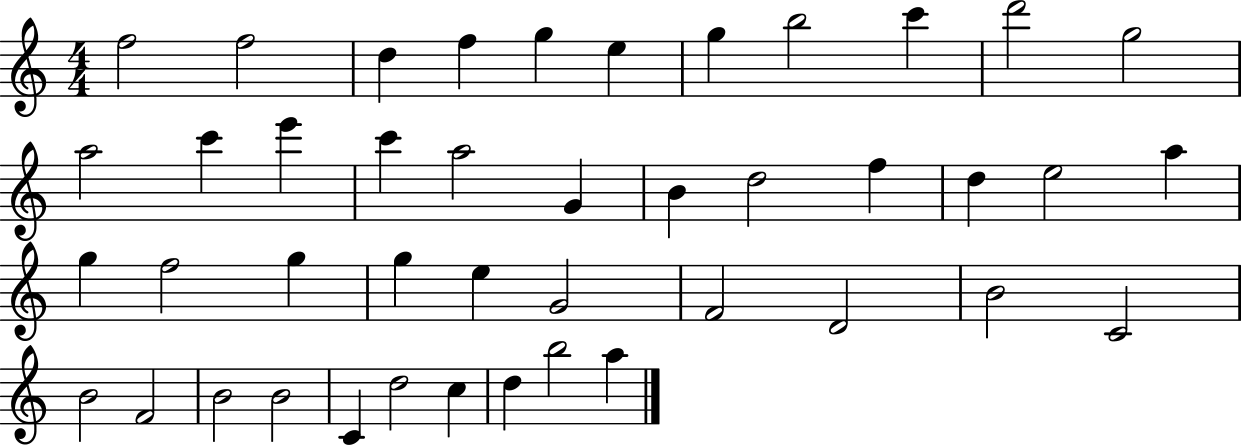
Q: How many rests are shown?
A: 0